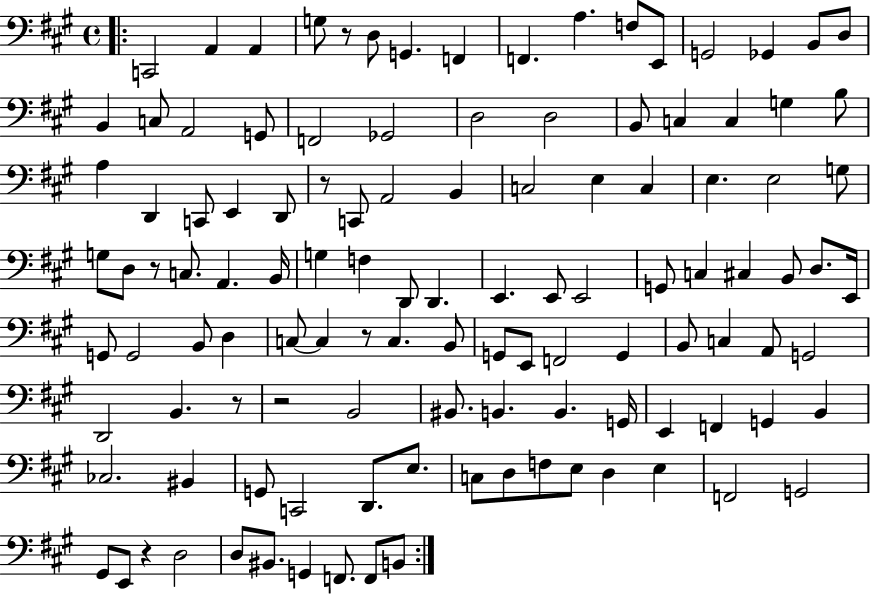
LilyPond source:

{
  \clef bass
  \time 4/4
  \defaultTimeSignature
  \key a \major
  \repeat volta 2 { \bar ".|:" c,2 a,4 a,4 | g8 r8 d8 g,4. f,4 | f,4. a4. f8 e,8 | g,2 ges,4 b,8 d8 | \break b,4 c8 a,2 g,8 | f,2 ges,2 | d2 d2 | b,8 c4 c4 g4 b8 | \break a4 d,4 c,8 e,4 d,8 | r8 c,8 a,2 b,4 | c2 e4 c4 | e4. e2 g8 | \break g8 d8 r8 c8. a,4. b,16 | g4 f4 d,8 d,4. | e,4. e,8 e,2 | g,8 c4 cis4 b,8 d8. e,16 | \break g,8 g,2 b,8 d4 | c8~ c4 r8 c4. b,8 | g,8 e,8 f,2 g,4 | b,8 c4 a,8 g,2 | \break d,2 b,4. r8 | r2 b,2 | bis,8. b,4. b,4. g,16 | e,4 f,4 g,4 b,4 | \break ces2. bis,4 | g,8 c,2 d,8. e8. | c8 d8 f8 e8 d4 e4 | f,2 g,2 | \break gis,8 e,8 r4 d2 | d8 bis,8. g,4 f,8. f,8 b,8 | }
}